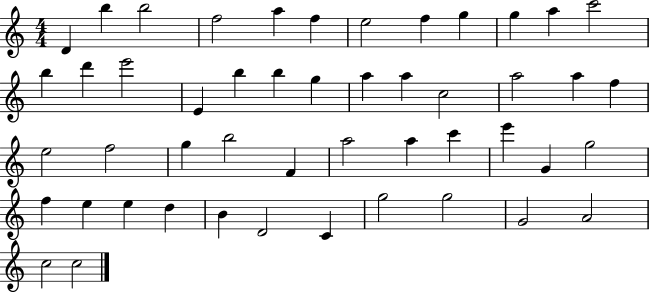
X:1
T:
M:4/4
L:1/8
K:C
D2 b2 b4 | f4 a2 f2 | e4 f2 g2 | g2 a2 c'4 |
b2 d'2 e'4 | E2 b2 b2 g2 | a2 a2 c4 | a4 a2 f2 |
e4 f4 | g2 b4 F2 | a4 a2 c'2 | e'2 G2 g4 |
f2 e2 e2 d2 | B2 D4 C2 | g4 g4 | G4 A4 |
c4 c4 |]